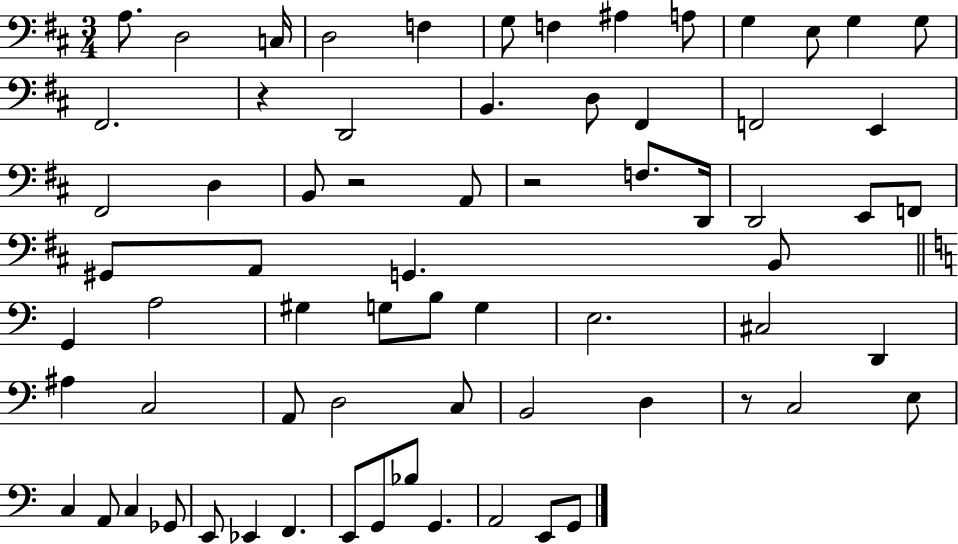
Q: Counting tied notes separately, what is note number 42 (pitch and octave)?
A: D2